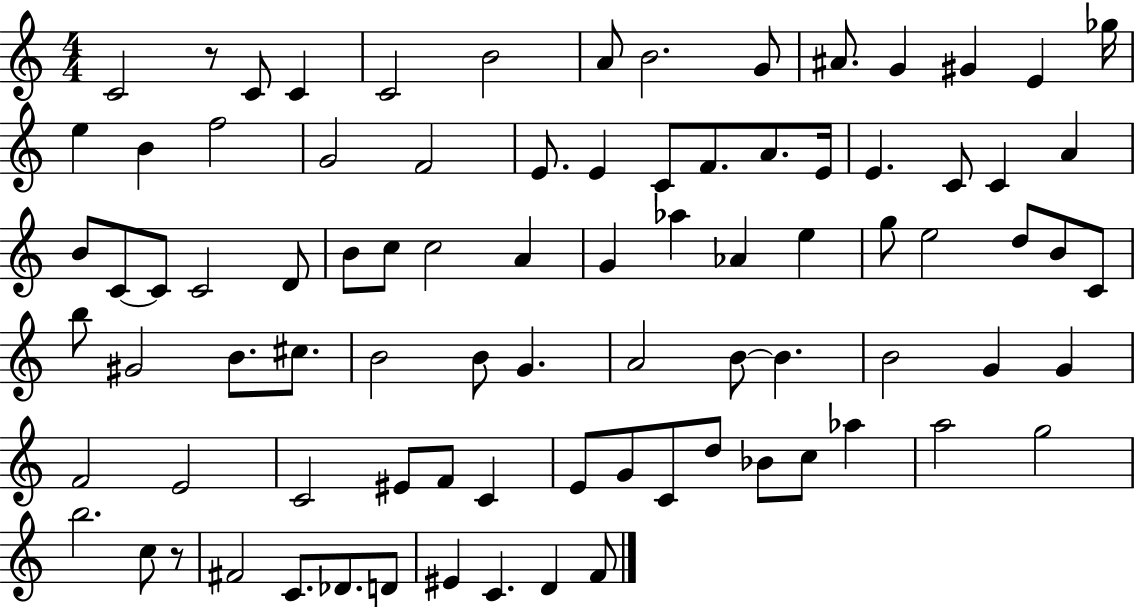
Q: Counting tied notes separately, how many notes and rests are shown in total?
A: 86